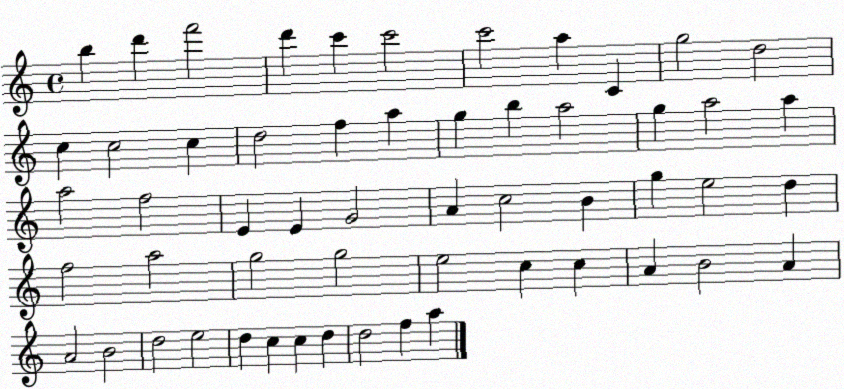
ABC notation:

X:1
T:
M:C
L:1/8
K:C
b2 d'2 f'4 | d'2 c'2 c'4 | c'4 a2 C2 | g4 d4 |
c2 c4 c2 | d4 f2 a2 | g2 b2 a4 | g2 a4 a2 |
a4 f4 | E2 E2 G4 | A2 c4 B2 | g2 e4 d2 |
f4 a4 | g4 g4 | e4 c2 c2 | A2 B4 A2 |
A4 B4 | d4 e4 | d2 c2 c2 d2 | d4 f2 a2 |]